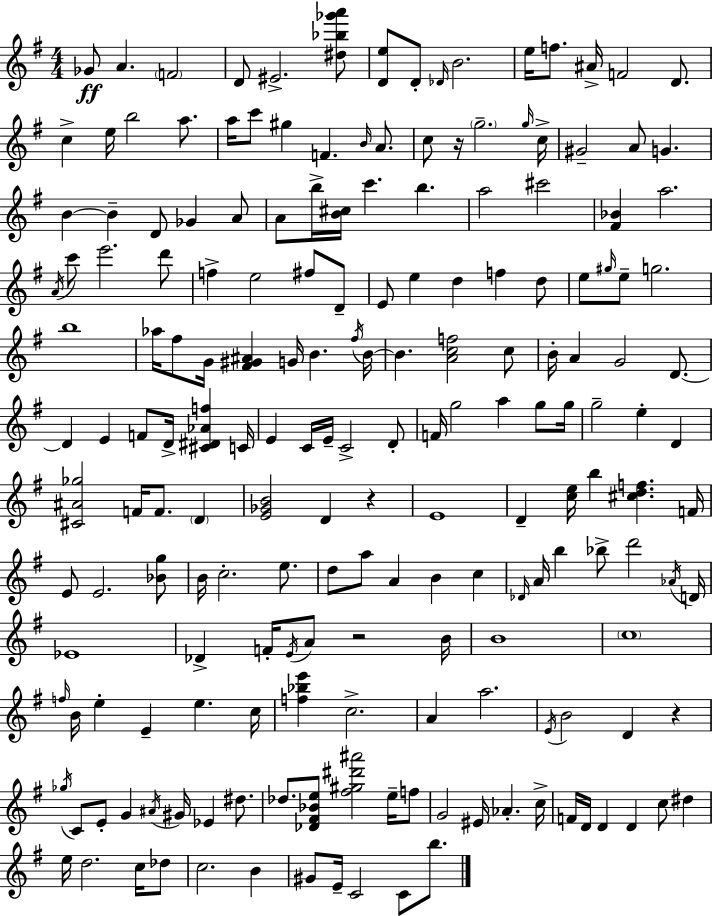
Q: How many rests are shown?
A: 4